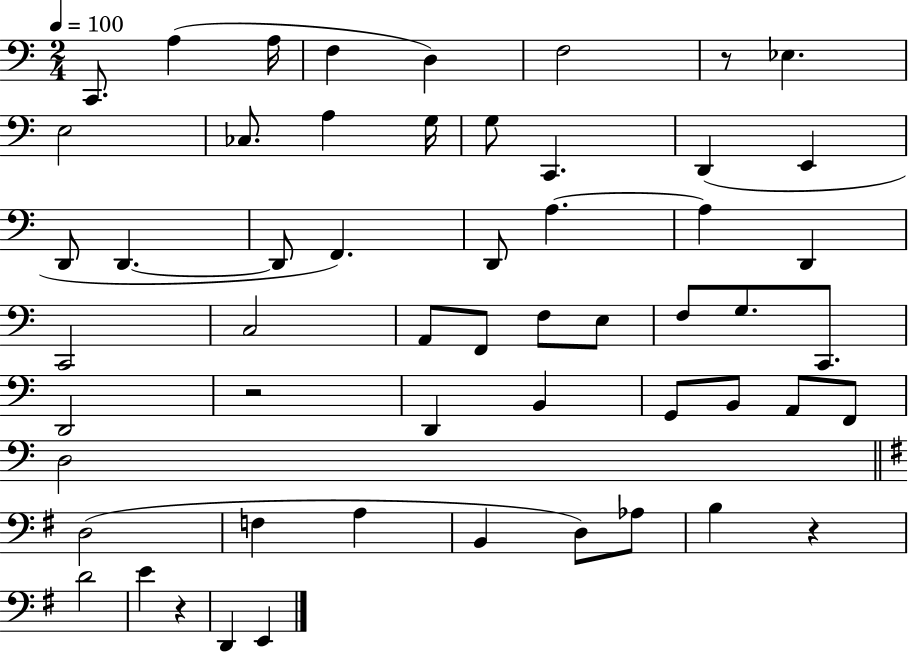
{
  \clef bass
  \numericTimeSignature
  \time 2/4
  \key c \major
  \tempo 4 = 100
  c,8. a4( a16 | f4 d4) | f2 | r8 ees4. | \break e2 | ces8. a4 g16 | g8 c,4. | d,4( e,4 | \break d,8 d,4.~ | d,8 f,4.) | d,8 a4.~ | a4 d,4 | \break c,2 | c2 | a,8 f,8 f8 e8 | f8 g8. c,8. | \break d,2 | r2 | d,4 b,4 | g,8 b,8 a,8 f,8 | \break d2 | \bar "||" \break \key e \minor d2( | f4 a4 | b,4 d8) aes8 | b4 r4 | \break d'2 | e'4 r4 | d,4 e,4 | \bar "|."
}